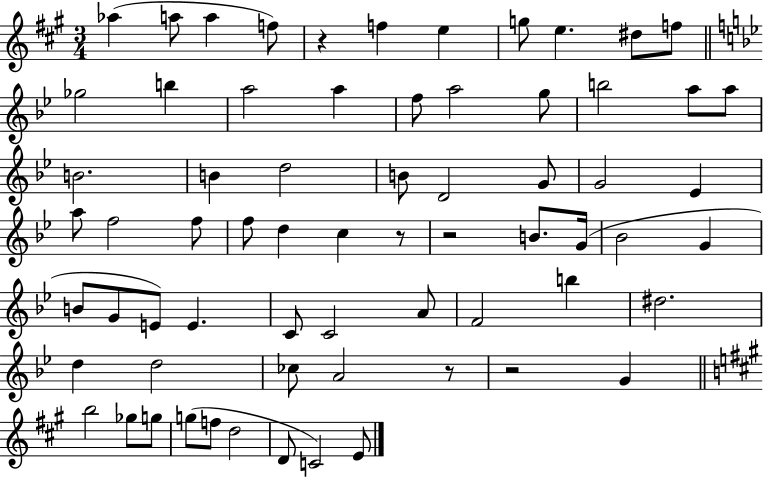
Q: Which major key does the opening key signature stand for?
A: A major